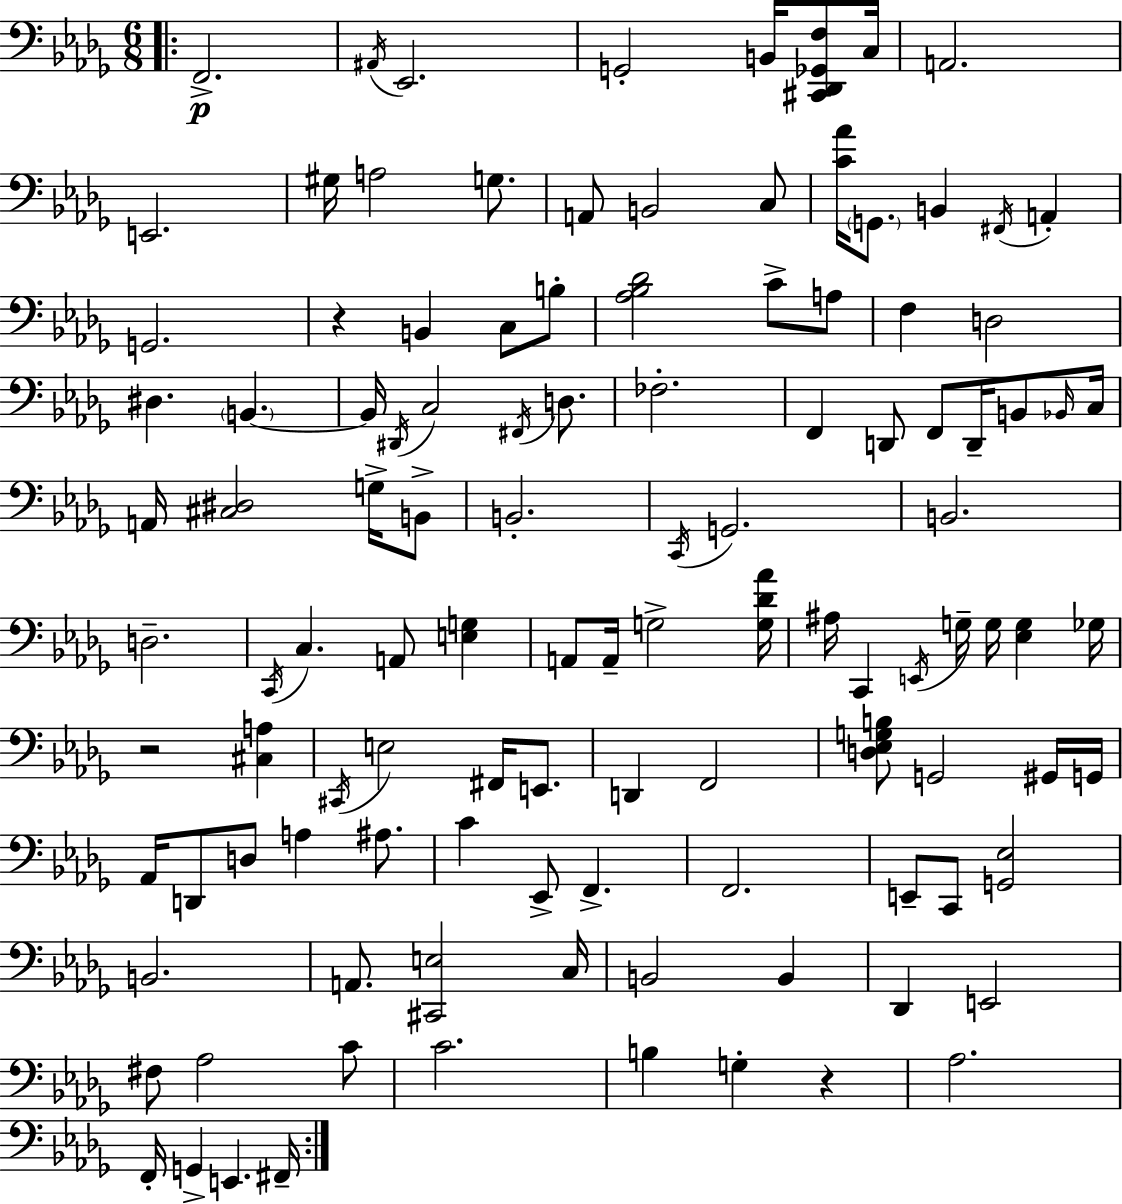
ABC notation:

X:1
T:
M:6/8
L:1/8
K:Bbm clef=bass
|: !p!!accent!F,,6 | {/^A,,/2} E,,6 | .=G,,4 =B,,/2 [^C,,D,,_G,,F,] =C,/2 | =A,,6 |
=E,,6 | ^G,/2 =A,4 =G,3/2 | =A,, =B,,4 C, | [CA]/2 =G,,3/2 =B,,2 {/^F,,/2} .=A,,2 |
=G,,6 | z2 =B,,2 C, .=B, | [A,B,D]4 !accent!C =A, | F,2 =D,4 |
^D,3 =B,,3- | =B,,/2 {/^D,,/2} C,4 {/^F,,/2} =D,3/2 | ._F,6 | F,,2 =D,, F,, !tenuto!=D,,/2 =B,, {_B,,/2} C,/2 |
=A,,/2 [^C,^D,]4 !accent!=G,/2 !accent!=B,, | .=B,,6 | {/C,,/2} =G,,6 | =B,,6 |
!tenuto!=D,6 | {/C,,/2} C,3 =A,, [=E,=G,]2 | =A,, !tenuto!=A,,/2 !accent!=G,4 [=G,D_A]/2 | ^A,/2 C,,2 {/=E,,/2} !tenuto!=G,/2 =G,/2 [_E,=G,]2 _G,/2 |
z4 [^C,=A,]2 | {/^C,,/2} =E,4 ^F,,/2 =E,,3/2 | =D,,2 F,,4 | [=D,E,=G,=B,] =G,,4 ^G,,/2 =G,,/2 |
A,,/2 =D,, =D, =A,2 ^A,3/2 | C2 !accent!E,, !accent!F,,3 | F,,6 | !tenuto!=E,, C,, [=G,,_E,]4 |
=B,,6 | =A,,3/2 [^C,,=E,]4 =C,/2 | =B,,4 =B,,2 | D,,2 =E,,4 |
^F, A,4 C | C6 | =B,2 .=G,2 z2 | A,6 |
.F,,/2 !accent!=G,,2 =E,,3 !tenuto!^F,,/2 :|